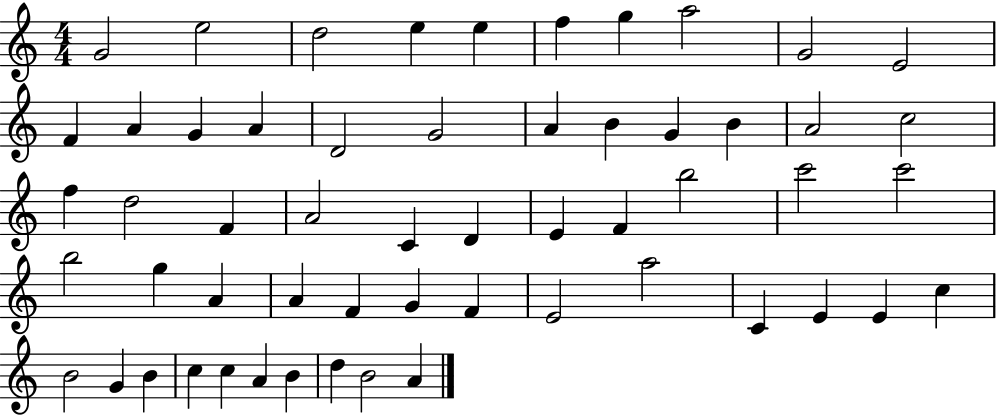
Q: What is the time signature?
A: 4/4